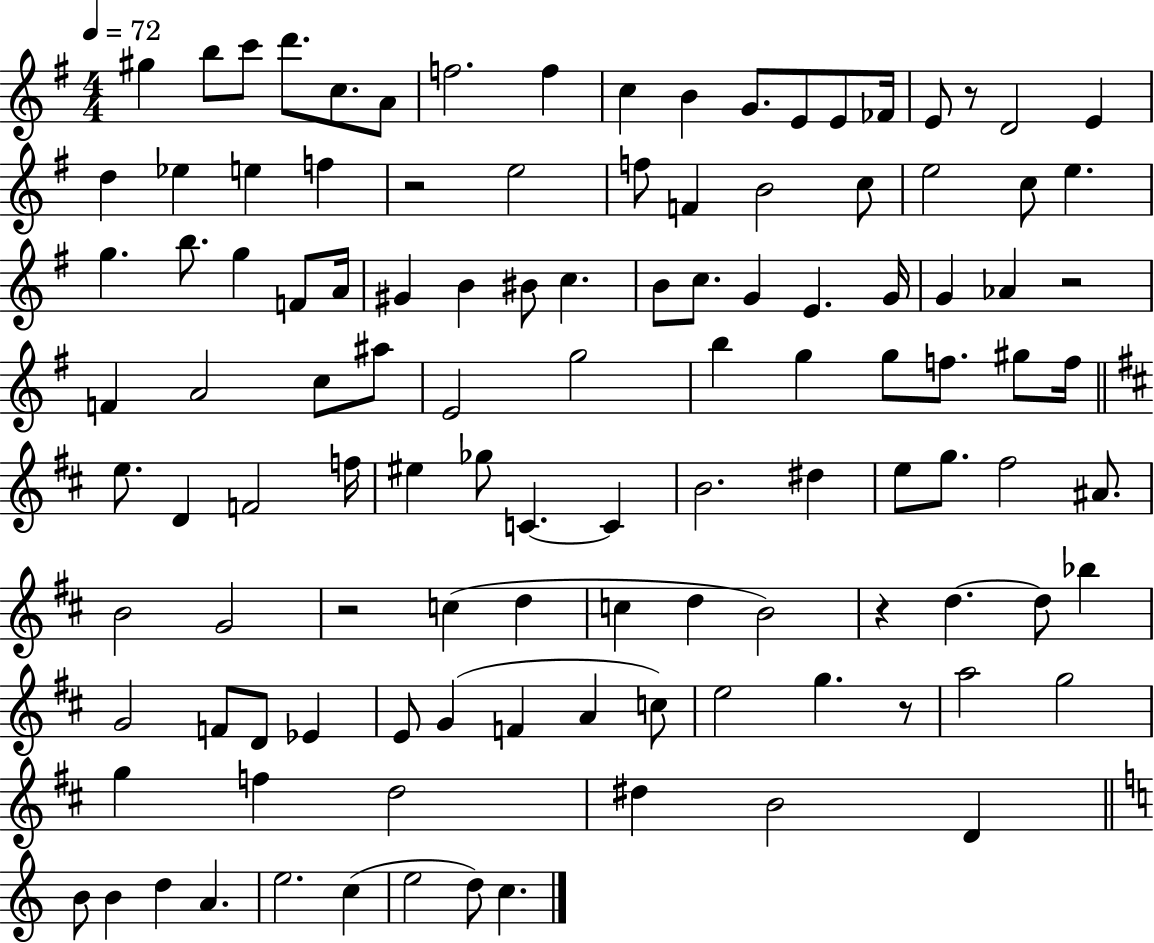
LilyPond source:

{
  \clef treble
  \numericTimeSignature
  \time 4/4
  \key g \major
  \tempo 4 = 72
  gis''4 b''8 c'''8 d'''8. c''8. a'8 | f''2. f''4 | c''4 b'4 g'8. e'8 e'8 fes'16 | e'8 r8 d'2 e'4 | \break d''4 ees''4 e''4 f''4 | r2 e''2 | f''8 f'4 b'2 c''8 | e''2 c''8 e''4. | \break g''4. b''8. g''4 f'8 a'16 | gis'4 b'4 bis'8 c''4. | b'8 c''8. g'4 e'4. g'16 | g'4 aes'4 r2 | \break f'4 a'2 c''8 ais''8 | e'2 g''2 | b''4 g''4 g''8 f''8. gis''8 f''16 | \bar "||" \break \key d \major e''8. d'4 f'2 f''16 | eis''4 ges''8 c'4.~ c'4 | b'2. dis''4 | e''8 g''8. fis''2 ais'8. | \break b'2 g'2 | r2 c''4( d''4 | c''4 d''4 b'2) | r4 d''4.~ d''8 bes''4 | \break g'2 f'8 d'8 ees'4 | e'8 g'4( f'4 a'4 c''8) | e''2 g''4. r8 | a''2 g''2 | \break g''4 f''4 d''2 | dis''4 b'2 d'4 | \bar "||" \break \key c \major b'8 b'4 d''4 a'4. | e''2. c''4( | e''2 d''8) c''4. | \bar "|."
}